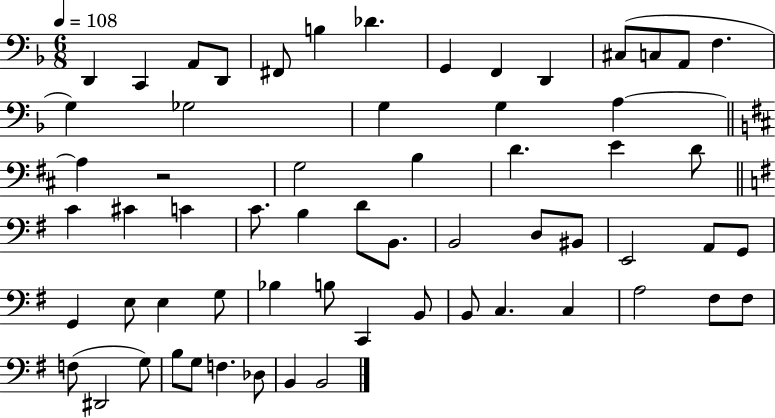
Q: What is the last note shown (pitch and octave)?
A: B2